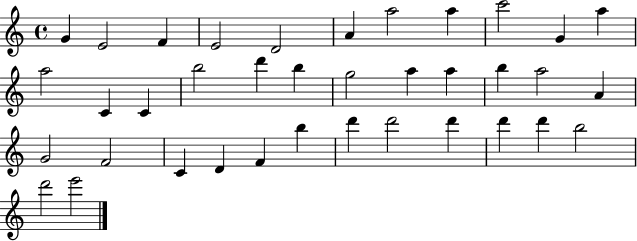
G4/q E4/h F4/q E4/h D4/h A4/q A5/h A5/q C6/h G4/q A5/q A5/h C4/q C4/q B5/h D6/q B5/q G5/h A5/q A5/q B5/q A5/h A4/q G4/h F4/h C4/q D4/q F4/q B5/q D6/q D6/h D6/q D6/q D6/q B5/h D6/h E6/h